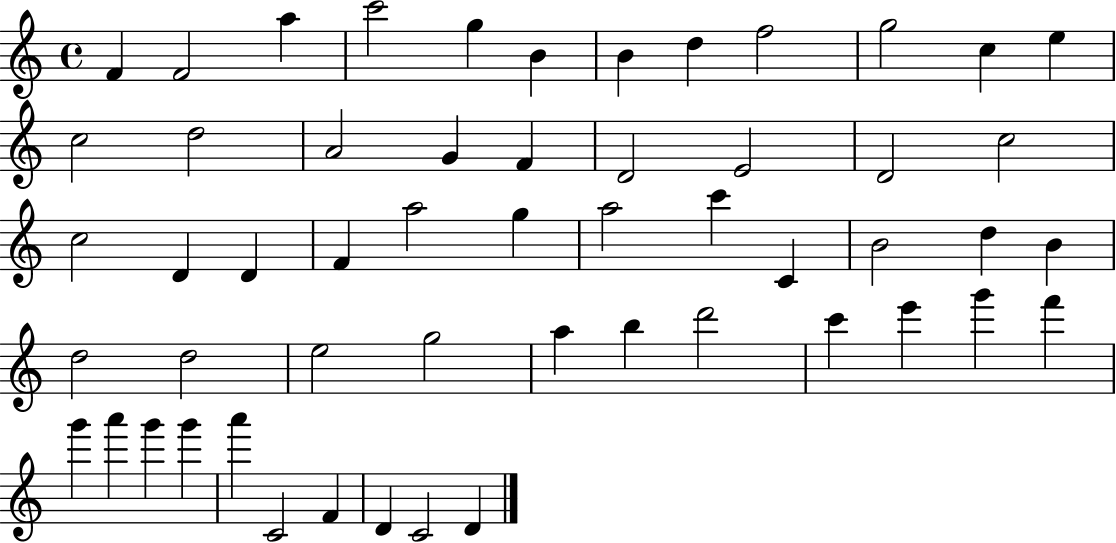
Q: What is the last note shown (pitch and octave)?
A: D4